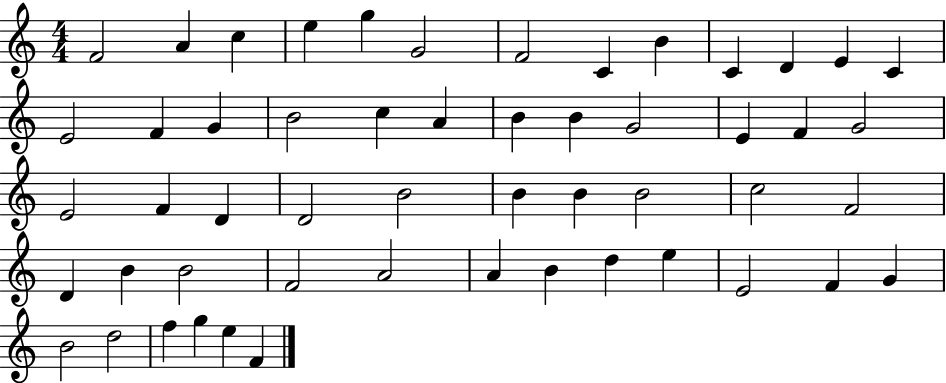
{
  \clef treble
  \numericTimeSignature
  \time 4/4
  \key c \major
  f'2 a'4 c''4 | e''4 g''4 g'2 | f'2 c'4 b'4 | c'4 d'4 e'4 c'4 | \break e'2 f'4 g'4 | b'2 c''4 a'4 | b'4 b'4 g'2 | e'4 f'4 g'2 | \break e'2 f'4 d'4 | d'2 b'2 | b'4 b'4 b'2 | c''2 f'2 | \break d'4 b'4 b'2 | f'2 a'2 | a'4 b'4 d''4 e''4 | e'2 f'4 g'4 | \break b'2 d''2 | f''4 g''4 e''4 f'4 | \bar "|."
}